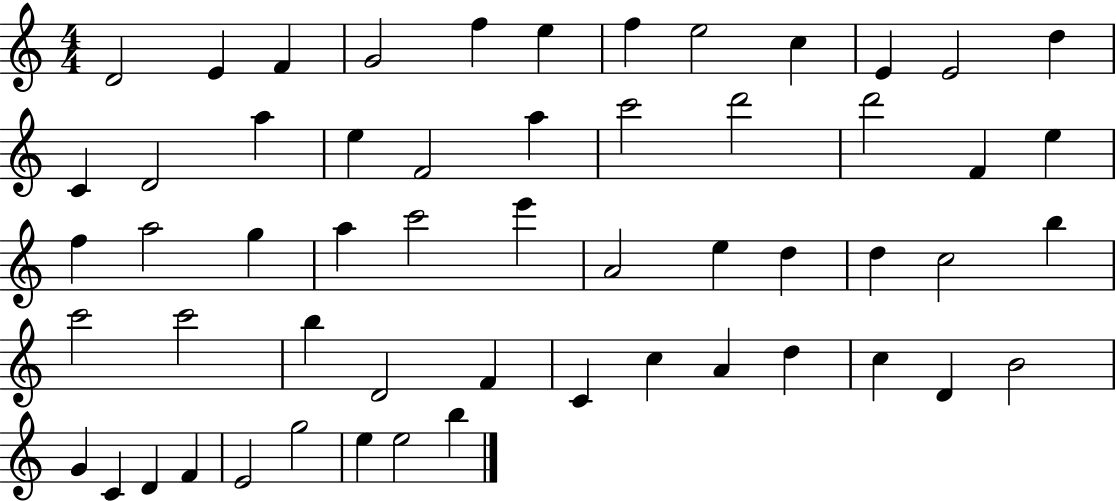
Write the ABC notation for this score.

X:1
T:
M:4/4
L:1/8
K:C
D4 E2 F2 | G4 f2 e2 | f2 e4 c2 | E2 E4 d2 |
C2 D4 a2 | e2 F4 a2 | c'4 d'4 | d'4 F2 e2 |
f2 a4 g2 | a2 c'4 e'2 | A4 e2 d2 | d2 c4 b2 |
c'4 c'4 | b2 D4 F2 | C2 c2 A2 d2 | c2 D2 B4 |
G2 C2 D2 F2 | E4 g4 | e2 e4 b2 |]